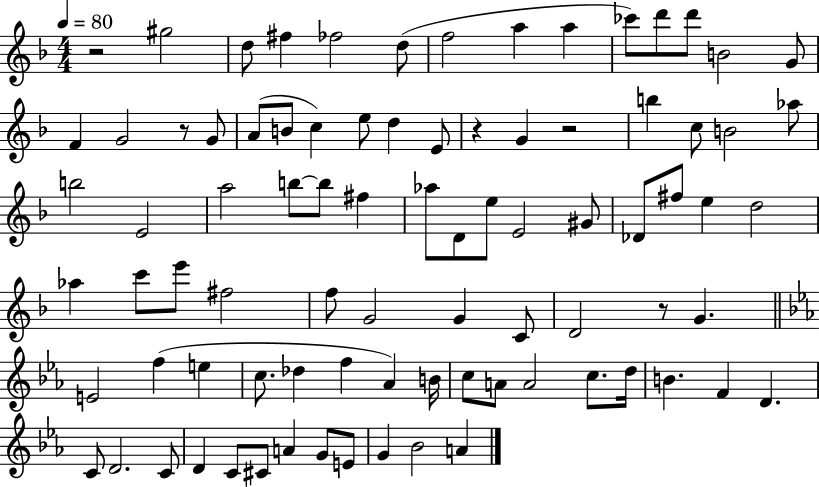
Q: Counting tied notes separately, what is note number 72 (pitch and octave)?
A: D4